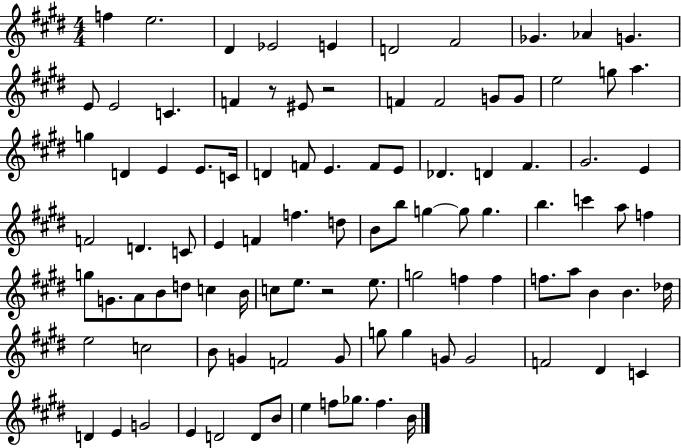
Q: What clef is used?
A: treble